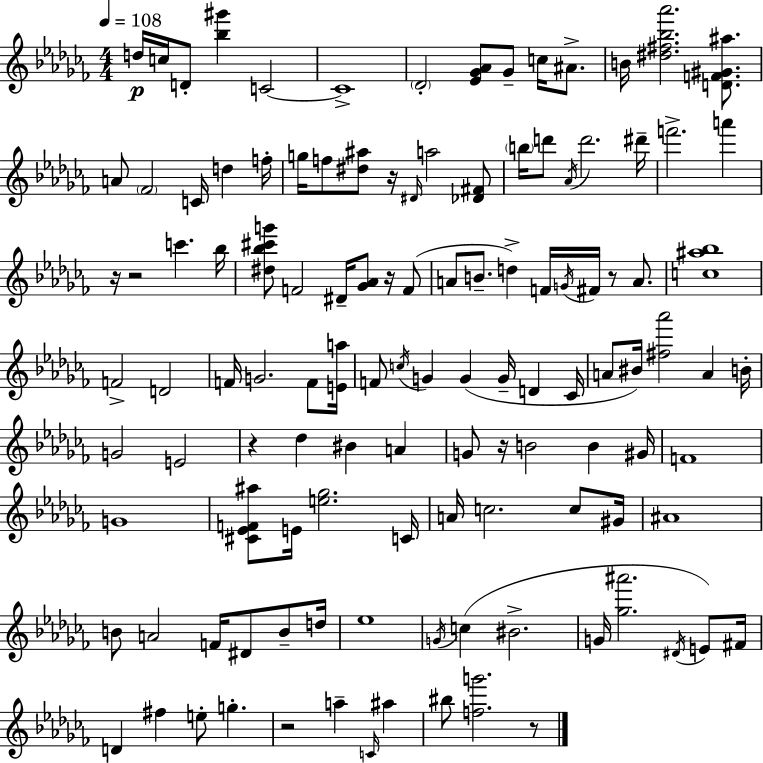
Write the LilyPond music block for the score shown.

{
  \clef treble
  \numericTimeSignature
  \time 4/4
  \key aes \minor
  \tempo 4 = 108
  d''16\p c''16 d'8-. <bes'' gis'''>4 c'2~ | c'1-> | \parenthesize des'2-. <ees' ges' aes'>8 ges'8-- c''16 ais'8.-> | b'16 <dis'' fis'' bes'' aes'''>2. <d' f' gis' ais''>8. | \break a'8 \parenthesize fes'2 c'16 d''4 f''16-. | g''16 f''8 <dis'' ais''>8 r16 \grace { dis'16 } a''2 <des' fis'>8 | \parenthesize b''16 d'''8 \acciaccatura { aes'16 } d'''2. dis'''16-- | f'''2.-> a'''4 | \break r16 r2 c'''4. bes''16 | <dis'' bes'' cis''' g'''>8 f'2 dis'16-- <ges' aes'>8 r16 f'8( | a'8 b'8.-- d''4->) f'16 \acciaccatura { g'16 } fis'16 r8 a'8. | <c'' ais'' bes''>1 | \break f'2-> d'2 | f'16 g'2. f'8 <e' a''>16 | f'8 \acciaccatura { c''16 } g'4 g'4( g'16-- d'4 ces'16 | a'8 bis'16) <fis'' aes'''>2 a'4 b'16-. | \break g'2 e'2 | r4 des''4 bis'4 a'4 | g'8 r16 b'2 b'4 gis'16 | f'1 | \break g'1 | <cis' ees' f' ais''>8 e'16 <e'' ges''>2. c'16 | a'16 c''2. c''8 gis'16 | ais'1 | \break b'8 a'2 f'16 dis'8 b'8-- d''16 | ees''1 | \acciaccatura { g'16 }( c''4 bis'2.-> | g'16 <ges'' ais'''>2. \acciaccatura { dis'16 }) e'8 fis'16 | \break d'4 fis''4 e''8-. g''4.-. | r2 a''4-- \grace { c'16 } ais''4 | bis''8 <f'' g'''>2. r8 | \bar "|."
}